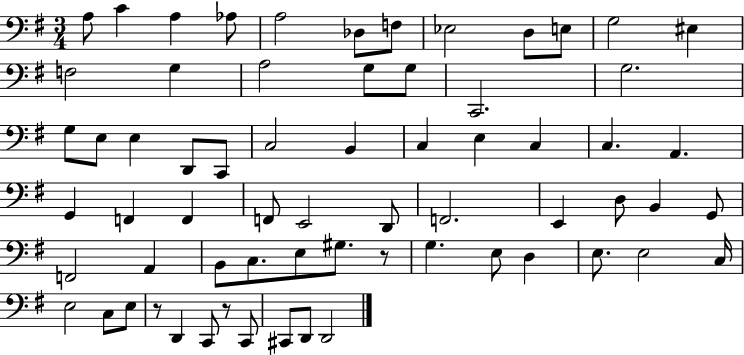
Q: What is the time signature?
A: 3/4